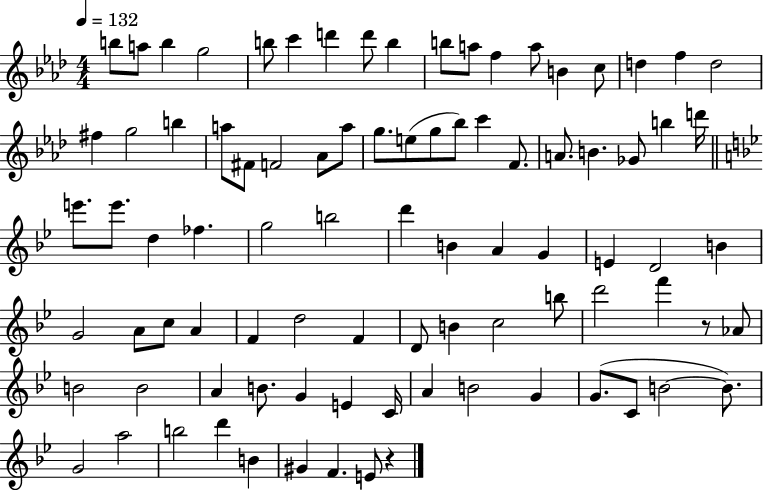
B5/e A5/e B5/q G5/h B5/e C6/q D6/q D6/e B5/q B5/e A5/e F5/q A5/e B4/q C5/e D5/q F5/q D5/h F#5/q G5/h B5/q A5/e F#4/e F4/h Ab4/e A5/e G5/e. E5/e G5/e Bb5/e C6/q F4/e. A4/e. B4/q. Gb4/e B5/q D6/s E6/e. E6/e. D5/q Fb5/q. G5/h B5/h D6/q B4/q A4/q G4/q E4/q D4/h B4/q G4/h A4/e C5/e A4/q F4/q D5/h F4/q D4/e B4/q C5/h B5/e D6/h F6/q R/e Ab4/e B4/h B4/h A4/q B4/e. G4/q E4/q C4/s A4/q B4/h G4/q G4/e. C4/e B4/h B4/e. G4/h A5/h B5/h D6/q B4/q G#4/q F4/q. E4/e R/q